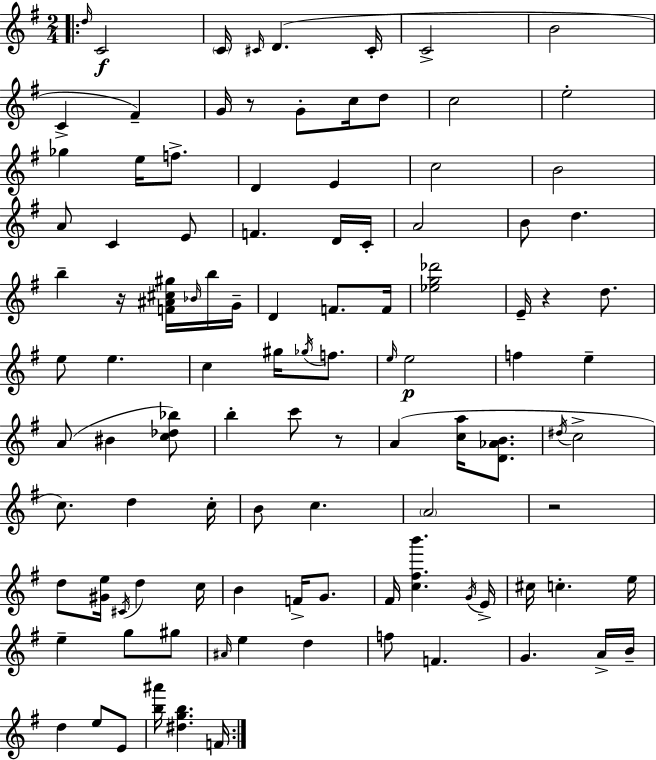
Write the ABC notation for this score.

X:1
T:
M:2/4
L:1/8
K:Em
|: {d/2} !f!C4 | C/2 {^C/2} (D3 .^C/2 | !accent!C4 | B4 |
!accent!C2 !tenuto!F2) | G/2 z .G c/2 d | c4 | .e4 |
_g2 e/2 !accent!=f3/2 | D2 E2 | c4 | B4 |
A C2 E | =F3 D/2 .C/2 | A4 | B d3 |
!tenuto!b2 z/2 [=F^A^c^g]/2 {_B/2} =b/2 !tenuto!=G/2 | D2 =F3/2 =F/2 | [_eg_d']4 | !tenuto!E/2 z2 d3/2 |
e e3 | c2 ^g/2 {/_g/2} =f3/2 | {e/2} !p!e4 | =f2 !tenuto!e2 |
(A ^B2 [c_d_b]) | .b2 c' z | (A2 [ca]/2 [D_AB]3/2 | {/^d/2} !accent!c4 |
c3/2) d2 .c/2 | B c3 | A4 | z4 |
d [^Ge]/2 {/^C/2} d2 =c/2 | B2 !accent!=F/2 G3/2 | F/2 [cfb']3 {/G/2} !accent!E/2 | ^c/2 .=c3 e/2 |
!tenuto!e2 g ^g | {^A/2} e2 d2 | =f =F3 | G3 !accent!A/2 !tenuto!B/2 |
d2 e E | [b^a']/2 [^dgb]3 =F/2 :|